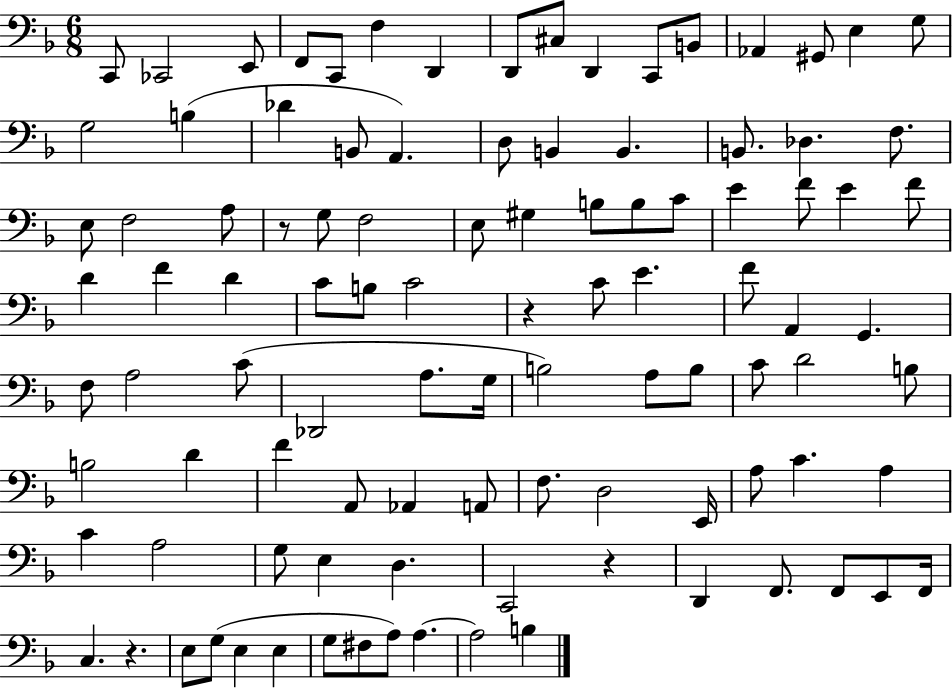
{
  \clef bass
  \numericTimeSignature
  \time 6/8
  \key f \major
  c,8 ces,2 e,8 | f,8 c,8 f4 d,4 | d,8 cis8 d,4 c,8 b,8 | aes,4 gis,8 e4 g8 | \break g2 b4( | des'4 b,8 a,4.) | d8 b,4 b,4. | b,8. des4. f8. | \break e8 f2 a8 | r8 g8 f2 | e8 gis4 b8 b8 c'8 | e'4 f'8 e'4 f'8 | \break d'4 f'4 d'4 | c'8 b8 c'2 | r4 c'8 e'4. | f'8 a,4 g,4. | \break f8 a2 c'8( | des,2 a8. g16 | b2) a8 b8 | c'8 d'2 b8 | \break b2 d'4 | f'4 a,8 aes,4 a,8 | f8. d2 e,16 | a8 c'4. a4 | \break c'4 a2 | g8 e4 d4. | c,2 r4 | d,4 f,8. f,8 e,8 f,16 | \break c4. r4. | e8 g8( e4 e4 | g8 fis8 a8) a4.~ | a2 b4 | \break \bar "|."
}